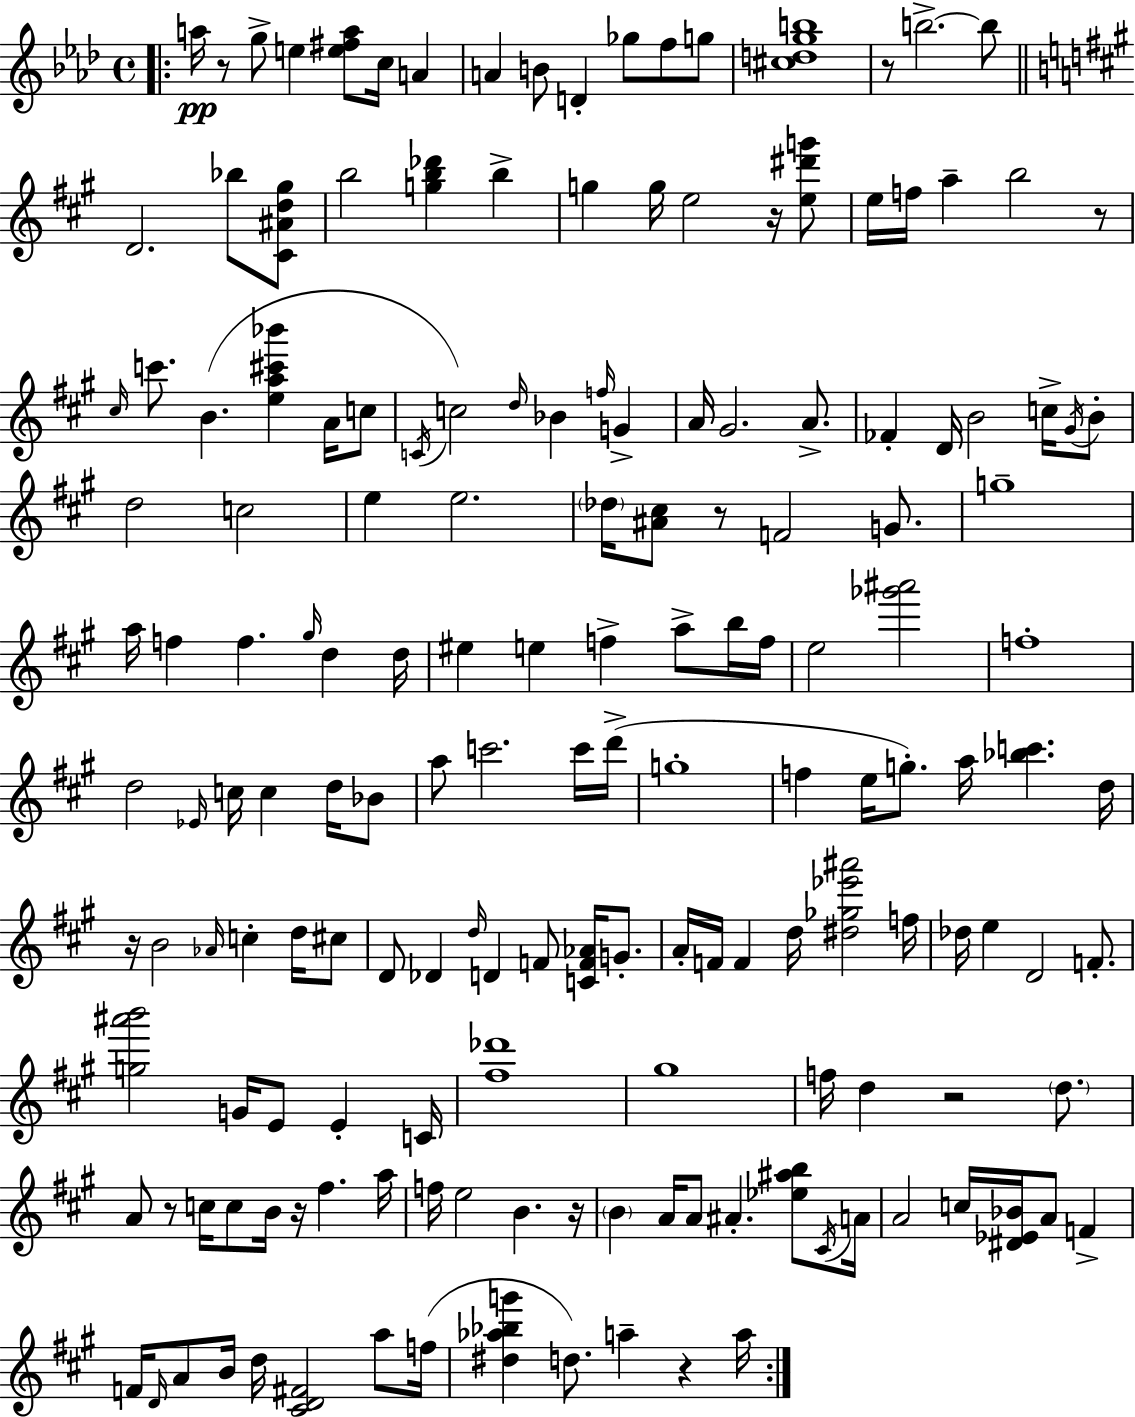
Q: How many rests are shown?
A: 11